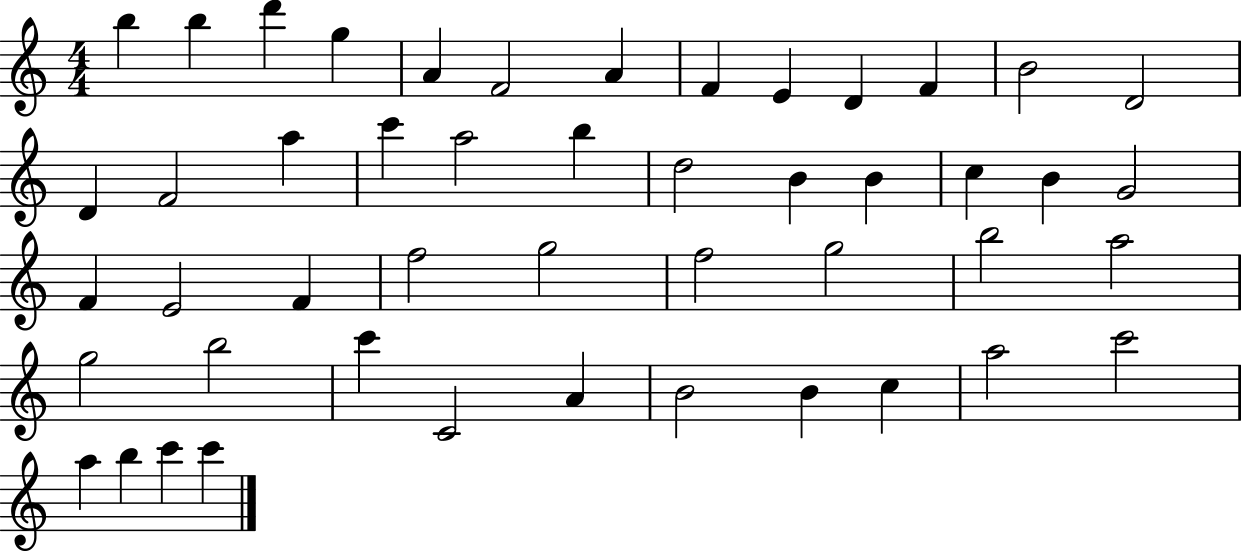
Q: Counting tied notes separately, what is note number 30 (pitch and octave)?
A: G5